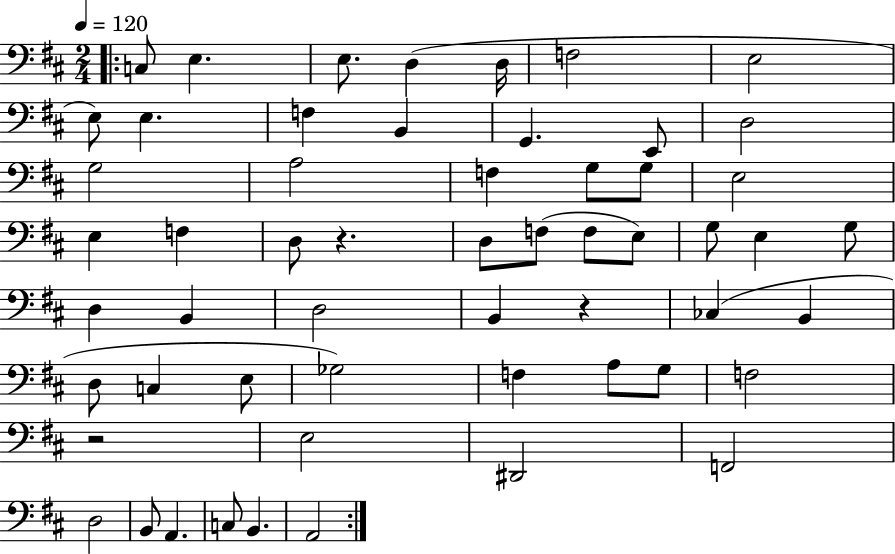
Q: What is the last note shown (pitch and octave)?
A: A2